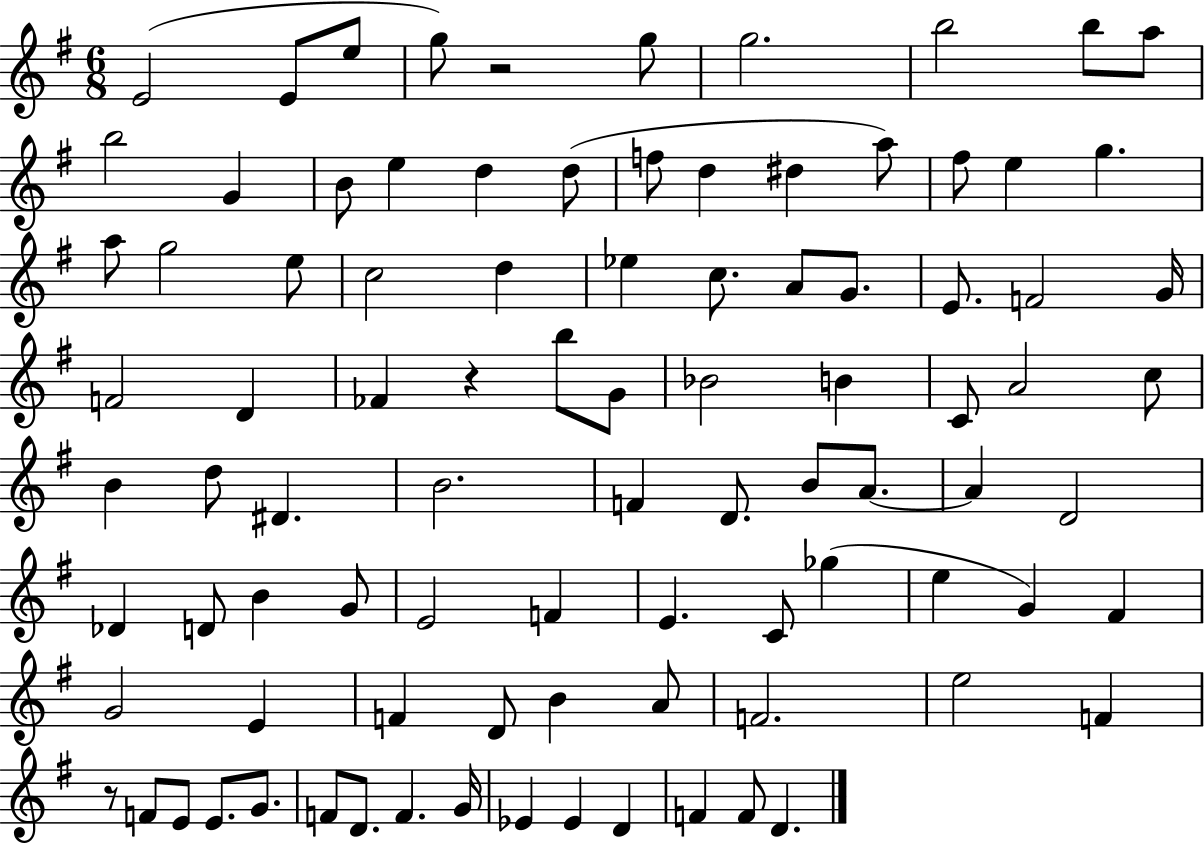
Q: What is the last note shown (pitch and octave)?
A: D4